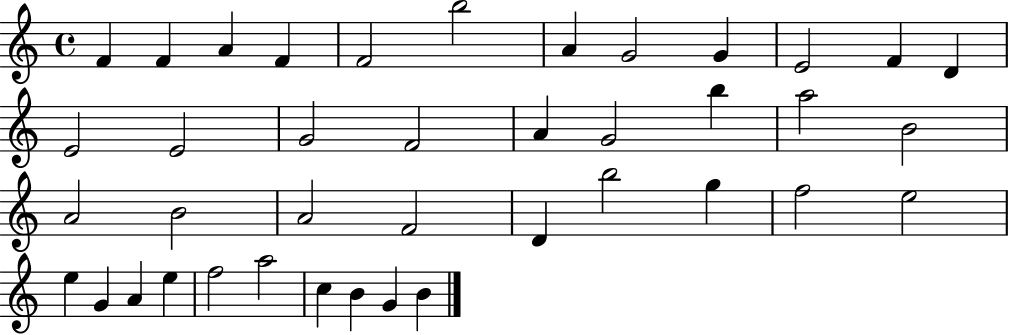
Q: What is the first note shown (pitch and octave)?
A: F4